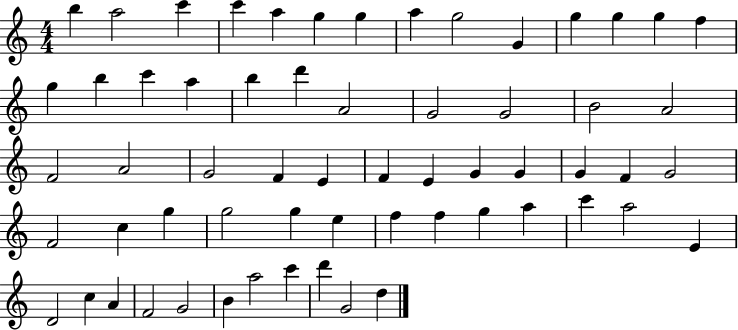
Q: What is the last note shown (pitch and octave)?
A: D5